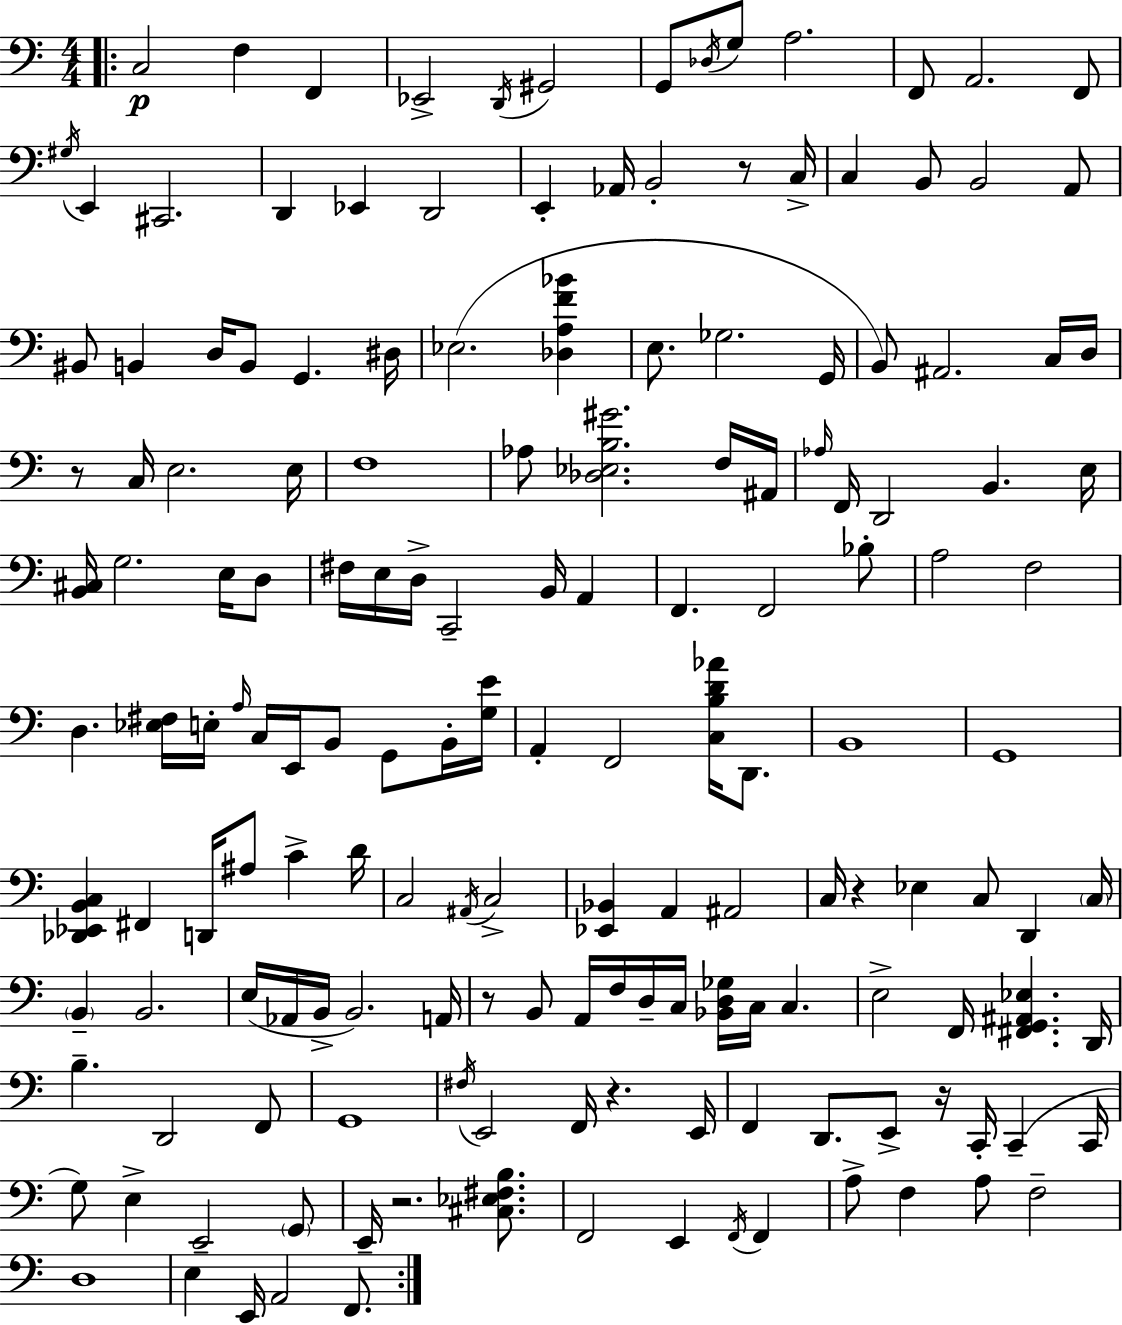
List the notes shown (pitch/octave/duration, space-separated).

C3/h F3/q F2/q Eb2/h {D2/s} G#2/h G2/e {Db3/s} G3/e A3/h. F2/e A2/h. F2/e {G#3/s} E2/q C#2/h. D2/q Eb2/q D2/h E2/q Ab2/s B2/h R/e C3/s C3/q B2/e B2/h A2/e B#2/e B2/q D3/s B2/e G2/q. D#3/s Eb3/h. [Db3,A3,F4,Bb4]/q E3/e. Gb3/h. G2/s B2/e A#2/h. C3/s D3/s R/e C3/s E3/h. E3/s F3/w Ab3/e [Db3,Eb3,B3,G#4]/h. F3/s A#2/s {Ab3/s} F2/s D2/h B2/q. E3/s [B2,C#3]/s G3/h. E3/s D3/e F#3/s E3/s D3/s C2/h B2/s A2/q F2/q. F2/h Bb3/e A3/h F3/h D3/q. [Eb3,F#3]/s E3/s {A3/s} C3/s E2/s B2/e G2/e B2/s [G3,E4]/s A2/q F2/h [C3,B3,D4,Ab4]/s D2/e. B2/w G2/w [Db2,Eb2,B2,C3]/q F#2/q D2/s A#3/e C4/q D4/s C3/h {A#2/s} C3/h [Eb2,Bb2]/q A2/q A#2/h C3/s R/q Eb3/q C3/e D2/q C3/s B2/q B2/h. E3/s Ab2/s B2/s B2/h. A2/s R/e B2/e A2/s F3/s D3/s C3/s [Bb2,D3,Gb3]/s C3/s C3/q. E3/h F2/s [F#2,G2,A#2,Eb3]/q. D2/s B3/q. D2/h F2/e G2/w {F#3/s} E2/h F2/s R/q. E2/s F2/q D2/e. E2/e R/s C2/s C2/q C2/s G3/e E3/q E2/h G2/e E2/s R/h. [C#3,Eb3,F#3,B3]/e. F2/h E2/q {F2/s} F2/q A3/e F3/q A3/e F3/h D3/w E3/q E2/s A2/h F2/e.